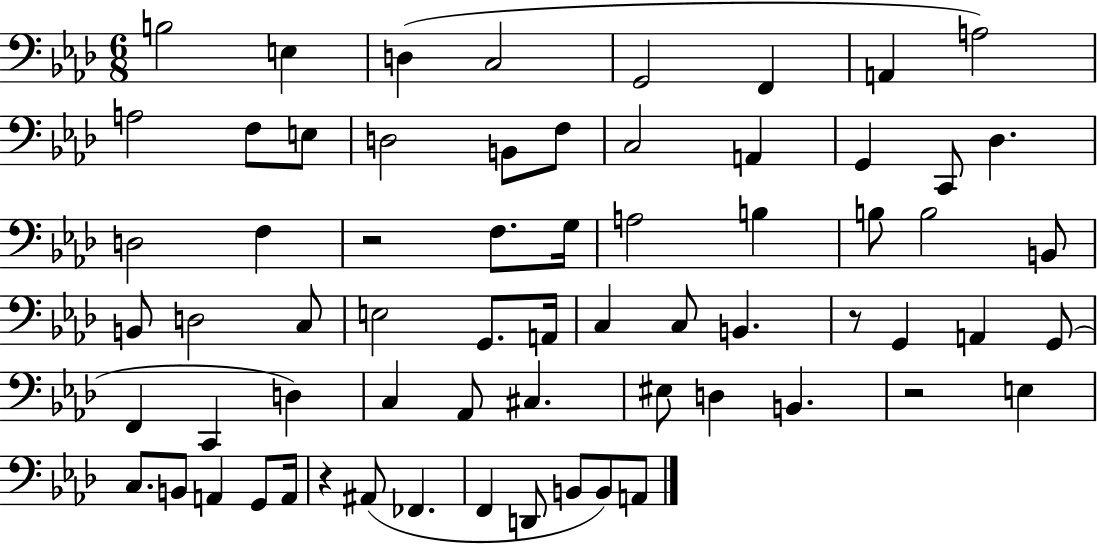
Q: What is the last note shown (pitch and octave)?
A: A2